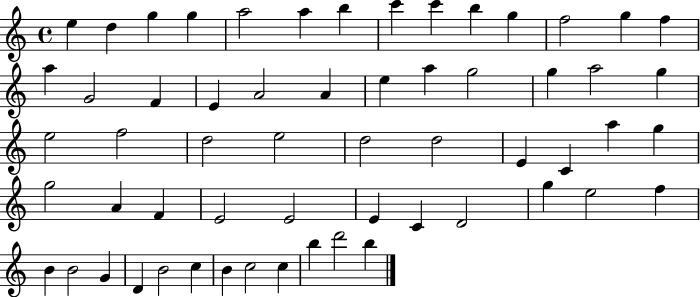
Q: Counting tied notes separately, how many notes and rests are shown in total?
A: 59